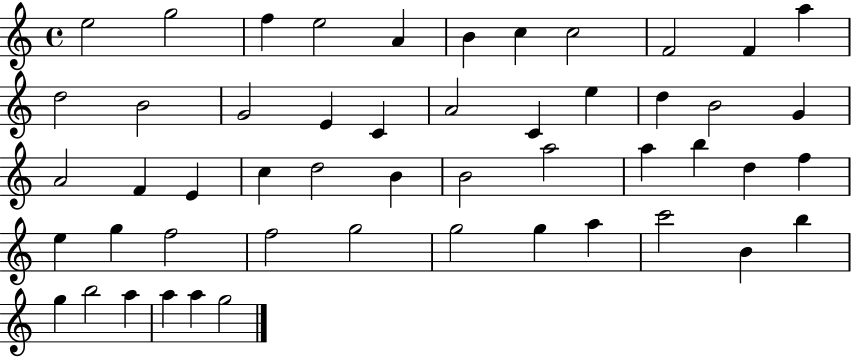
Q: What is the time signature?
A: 4/4